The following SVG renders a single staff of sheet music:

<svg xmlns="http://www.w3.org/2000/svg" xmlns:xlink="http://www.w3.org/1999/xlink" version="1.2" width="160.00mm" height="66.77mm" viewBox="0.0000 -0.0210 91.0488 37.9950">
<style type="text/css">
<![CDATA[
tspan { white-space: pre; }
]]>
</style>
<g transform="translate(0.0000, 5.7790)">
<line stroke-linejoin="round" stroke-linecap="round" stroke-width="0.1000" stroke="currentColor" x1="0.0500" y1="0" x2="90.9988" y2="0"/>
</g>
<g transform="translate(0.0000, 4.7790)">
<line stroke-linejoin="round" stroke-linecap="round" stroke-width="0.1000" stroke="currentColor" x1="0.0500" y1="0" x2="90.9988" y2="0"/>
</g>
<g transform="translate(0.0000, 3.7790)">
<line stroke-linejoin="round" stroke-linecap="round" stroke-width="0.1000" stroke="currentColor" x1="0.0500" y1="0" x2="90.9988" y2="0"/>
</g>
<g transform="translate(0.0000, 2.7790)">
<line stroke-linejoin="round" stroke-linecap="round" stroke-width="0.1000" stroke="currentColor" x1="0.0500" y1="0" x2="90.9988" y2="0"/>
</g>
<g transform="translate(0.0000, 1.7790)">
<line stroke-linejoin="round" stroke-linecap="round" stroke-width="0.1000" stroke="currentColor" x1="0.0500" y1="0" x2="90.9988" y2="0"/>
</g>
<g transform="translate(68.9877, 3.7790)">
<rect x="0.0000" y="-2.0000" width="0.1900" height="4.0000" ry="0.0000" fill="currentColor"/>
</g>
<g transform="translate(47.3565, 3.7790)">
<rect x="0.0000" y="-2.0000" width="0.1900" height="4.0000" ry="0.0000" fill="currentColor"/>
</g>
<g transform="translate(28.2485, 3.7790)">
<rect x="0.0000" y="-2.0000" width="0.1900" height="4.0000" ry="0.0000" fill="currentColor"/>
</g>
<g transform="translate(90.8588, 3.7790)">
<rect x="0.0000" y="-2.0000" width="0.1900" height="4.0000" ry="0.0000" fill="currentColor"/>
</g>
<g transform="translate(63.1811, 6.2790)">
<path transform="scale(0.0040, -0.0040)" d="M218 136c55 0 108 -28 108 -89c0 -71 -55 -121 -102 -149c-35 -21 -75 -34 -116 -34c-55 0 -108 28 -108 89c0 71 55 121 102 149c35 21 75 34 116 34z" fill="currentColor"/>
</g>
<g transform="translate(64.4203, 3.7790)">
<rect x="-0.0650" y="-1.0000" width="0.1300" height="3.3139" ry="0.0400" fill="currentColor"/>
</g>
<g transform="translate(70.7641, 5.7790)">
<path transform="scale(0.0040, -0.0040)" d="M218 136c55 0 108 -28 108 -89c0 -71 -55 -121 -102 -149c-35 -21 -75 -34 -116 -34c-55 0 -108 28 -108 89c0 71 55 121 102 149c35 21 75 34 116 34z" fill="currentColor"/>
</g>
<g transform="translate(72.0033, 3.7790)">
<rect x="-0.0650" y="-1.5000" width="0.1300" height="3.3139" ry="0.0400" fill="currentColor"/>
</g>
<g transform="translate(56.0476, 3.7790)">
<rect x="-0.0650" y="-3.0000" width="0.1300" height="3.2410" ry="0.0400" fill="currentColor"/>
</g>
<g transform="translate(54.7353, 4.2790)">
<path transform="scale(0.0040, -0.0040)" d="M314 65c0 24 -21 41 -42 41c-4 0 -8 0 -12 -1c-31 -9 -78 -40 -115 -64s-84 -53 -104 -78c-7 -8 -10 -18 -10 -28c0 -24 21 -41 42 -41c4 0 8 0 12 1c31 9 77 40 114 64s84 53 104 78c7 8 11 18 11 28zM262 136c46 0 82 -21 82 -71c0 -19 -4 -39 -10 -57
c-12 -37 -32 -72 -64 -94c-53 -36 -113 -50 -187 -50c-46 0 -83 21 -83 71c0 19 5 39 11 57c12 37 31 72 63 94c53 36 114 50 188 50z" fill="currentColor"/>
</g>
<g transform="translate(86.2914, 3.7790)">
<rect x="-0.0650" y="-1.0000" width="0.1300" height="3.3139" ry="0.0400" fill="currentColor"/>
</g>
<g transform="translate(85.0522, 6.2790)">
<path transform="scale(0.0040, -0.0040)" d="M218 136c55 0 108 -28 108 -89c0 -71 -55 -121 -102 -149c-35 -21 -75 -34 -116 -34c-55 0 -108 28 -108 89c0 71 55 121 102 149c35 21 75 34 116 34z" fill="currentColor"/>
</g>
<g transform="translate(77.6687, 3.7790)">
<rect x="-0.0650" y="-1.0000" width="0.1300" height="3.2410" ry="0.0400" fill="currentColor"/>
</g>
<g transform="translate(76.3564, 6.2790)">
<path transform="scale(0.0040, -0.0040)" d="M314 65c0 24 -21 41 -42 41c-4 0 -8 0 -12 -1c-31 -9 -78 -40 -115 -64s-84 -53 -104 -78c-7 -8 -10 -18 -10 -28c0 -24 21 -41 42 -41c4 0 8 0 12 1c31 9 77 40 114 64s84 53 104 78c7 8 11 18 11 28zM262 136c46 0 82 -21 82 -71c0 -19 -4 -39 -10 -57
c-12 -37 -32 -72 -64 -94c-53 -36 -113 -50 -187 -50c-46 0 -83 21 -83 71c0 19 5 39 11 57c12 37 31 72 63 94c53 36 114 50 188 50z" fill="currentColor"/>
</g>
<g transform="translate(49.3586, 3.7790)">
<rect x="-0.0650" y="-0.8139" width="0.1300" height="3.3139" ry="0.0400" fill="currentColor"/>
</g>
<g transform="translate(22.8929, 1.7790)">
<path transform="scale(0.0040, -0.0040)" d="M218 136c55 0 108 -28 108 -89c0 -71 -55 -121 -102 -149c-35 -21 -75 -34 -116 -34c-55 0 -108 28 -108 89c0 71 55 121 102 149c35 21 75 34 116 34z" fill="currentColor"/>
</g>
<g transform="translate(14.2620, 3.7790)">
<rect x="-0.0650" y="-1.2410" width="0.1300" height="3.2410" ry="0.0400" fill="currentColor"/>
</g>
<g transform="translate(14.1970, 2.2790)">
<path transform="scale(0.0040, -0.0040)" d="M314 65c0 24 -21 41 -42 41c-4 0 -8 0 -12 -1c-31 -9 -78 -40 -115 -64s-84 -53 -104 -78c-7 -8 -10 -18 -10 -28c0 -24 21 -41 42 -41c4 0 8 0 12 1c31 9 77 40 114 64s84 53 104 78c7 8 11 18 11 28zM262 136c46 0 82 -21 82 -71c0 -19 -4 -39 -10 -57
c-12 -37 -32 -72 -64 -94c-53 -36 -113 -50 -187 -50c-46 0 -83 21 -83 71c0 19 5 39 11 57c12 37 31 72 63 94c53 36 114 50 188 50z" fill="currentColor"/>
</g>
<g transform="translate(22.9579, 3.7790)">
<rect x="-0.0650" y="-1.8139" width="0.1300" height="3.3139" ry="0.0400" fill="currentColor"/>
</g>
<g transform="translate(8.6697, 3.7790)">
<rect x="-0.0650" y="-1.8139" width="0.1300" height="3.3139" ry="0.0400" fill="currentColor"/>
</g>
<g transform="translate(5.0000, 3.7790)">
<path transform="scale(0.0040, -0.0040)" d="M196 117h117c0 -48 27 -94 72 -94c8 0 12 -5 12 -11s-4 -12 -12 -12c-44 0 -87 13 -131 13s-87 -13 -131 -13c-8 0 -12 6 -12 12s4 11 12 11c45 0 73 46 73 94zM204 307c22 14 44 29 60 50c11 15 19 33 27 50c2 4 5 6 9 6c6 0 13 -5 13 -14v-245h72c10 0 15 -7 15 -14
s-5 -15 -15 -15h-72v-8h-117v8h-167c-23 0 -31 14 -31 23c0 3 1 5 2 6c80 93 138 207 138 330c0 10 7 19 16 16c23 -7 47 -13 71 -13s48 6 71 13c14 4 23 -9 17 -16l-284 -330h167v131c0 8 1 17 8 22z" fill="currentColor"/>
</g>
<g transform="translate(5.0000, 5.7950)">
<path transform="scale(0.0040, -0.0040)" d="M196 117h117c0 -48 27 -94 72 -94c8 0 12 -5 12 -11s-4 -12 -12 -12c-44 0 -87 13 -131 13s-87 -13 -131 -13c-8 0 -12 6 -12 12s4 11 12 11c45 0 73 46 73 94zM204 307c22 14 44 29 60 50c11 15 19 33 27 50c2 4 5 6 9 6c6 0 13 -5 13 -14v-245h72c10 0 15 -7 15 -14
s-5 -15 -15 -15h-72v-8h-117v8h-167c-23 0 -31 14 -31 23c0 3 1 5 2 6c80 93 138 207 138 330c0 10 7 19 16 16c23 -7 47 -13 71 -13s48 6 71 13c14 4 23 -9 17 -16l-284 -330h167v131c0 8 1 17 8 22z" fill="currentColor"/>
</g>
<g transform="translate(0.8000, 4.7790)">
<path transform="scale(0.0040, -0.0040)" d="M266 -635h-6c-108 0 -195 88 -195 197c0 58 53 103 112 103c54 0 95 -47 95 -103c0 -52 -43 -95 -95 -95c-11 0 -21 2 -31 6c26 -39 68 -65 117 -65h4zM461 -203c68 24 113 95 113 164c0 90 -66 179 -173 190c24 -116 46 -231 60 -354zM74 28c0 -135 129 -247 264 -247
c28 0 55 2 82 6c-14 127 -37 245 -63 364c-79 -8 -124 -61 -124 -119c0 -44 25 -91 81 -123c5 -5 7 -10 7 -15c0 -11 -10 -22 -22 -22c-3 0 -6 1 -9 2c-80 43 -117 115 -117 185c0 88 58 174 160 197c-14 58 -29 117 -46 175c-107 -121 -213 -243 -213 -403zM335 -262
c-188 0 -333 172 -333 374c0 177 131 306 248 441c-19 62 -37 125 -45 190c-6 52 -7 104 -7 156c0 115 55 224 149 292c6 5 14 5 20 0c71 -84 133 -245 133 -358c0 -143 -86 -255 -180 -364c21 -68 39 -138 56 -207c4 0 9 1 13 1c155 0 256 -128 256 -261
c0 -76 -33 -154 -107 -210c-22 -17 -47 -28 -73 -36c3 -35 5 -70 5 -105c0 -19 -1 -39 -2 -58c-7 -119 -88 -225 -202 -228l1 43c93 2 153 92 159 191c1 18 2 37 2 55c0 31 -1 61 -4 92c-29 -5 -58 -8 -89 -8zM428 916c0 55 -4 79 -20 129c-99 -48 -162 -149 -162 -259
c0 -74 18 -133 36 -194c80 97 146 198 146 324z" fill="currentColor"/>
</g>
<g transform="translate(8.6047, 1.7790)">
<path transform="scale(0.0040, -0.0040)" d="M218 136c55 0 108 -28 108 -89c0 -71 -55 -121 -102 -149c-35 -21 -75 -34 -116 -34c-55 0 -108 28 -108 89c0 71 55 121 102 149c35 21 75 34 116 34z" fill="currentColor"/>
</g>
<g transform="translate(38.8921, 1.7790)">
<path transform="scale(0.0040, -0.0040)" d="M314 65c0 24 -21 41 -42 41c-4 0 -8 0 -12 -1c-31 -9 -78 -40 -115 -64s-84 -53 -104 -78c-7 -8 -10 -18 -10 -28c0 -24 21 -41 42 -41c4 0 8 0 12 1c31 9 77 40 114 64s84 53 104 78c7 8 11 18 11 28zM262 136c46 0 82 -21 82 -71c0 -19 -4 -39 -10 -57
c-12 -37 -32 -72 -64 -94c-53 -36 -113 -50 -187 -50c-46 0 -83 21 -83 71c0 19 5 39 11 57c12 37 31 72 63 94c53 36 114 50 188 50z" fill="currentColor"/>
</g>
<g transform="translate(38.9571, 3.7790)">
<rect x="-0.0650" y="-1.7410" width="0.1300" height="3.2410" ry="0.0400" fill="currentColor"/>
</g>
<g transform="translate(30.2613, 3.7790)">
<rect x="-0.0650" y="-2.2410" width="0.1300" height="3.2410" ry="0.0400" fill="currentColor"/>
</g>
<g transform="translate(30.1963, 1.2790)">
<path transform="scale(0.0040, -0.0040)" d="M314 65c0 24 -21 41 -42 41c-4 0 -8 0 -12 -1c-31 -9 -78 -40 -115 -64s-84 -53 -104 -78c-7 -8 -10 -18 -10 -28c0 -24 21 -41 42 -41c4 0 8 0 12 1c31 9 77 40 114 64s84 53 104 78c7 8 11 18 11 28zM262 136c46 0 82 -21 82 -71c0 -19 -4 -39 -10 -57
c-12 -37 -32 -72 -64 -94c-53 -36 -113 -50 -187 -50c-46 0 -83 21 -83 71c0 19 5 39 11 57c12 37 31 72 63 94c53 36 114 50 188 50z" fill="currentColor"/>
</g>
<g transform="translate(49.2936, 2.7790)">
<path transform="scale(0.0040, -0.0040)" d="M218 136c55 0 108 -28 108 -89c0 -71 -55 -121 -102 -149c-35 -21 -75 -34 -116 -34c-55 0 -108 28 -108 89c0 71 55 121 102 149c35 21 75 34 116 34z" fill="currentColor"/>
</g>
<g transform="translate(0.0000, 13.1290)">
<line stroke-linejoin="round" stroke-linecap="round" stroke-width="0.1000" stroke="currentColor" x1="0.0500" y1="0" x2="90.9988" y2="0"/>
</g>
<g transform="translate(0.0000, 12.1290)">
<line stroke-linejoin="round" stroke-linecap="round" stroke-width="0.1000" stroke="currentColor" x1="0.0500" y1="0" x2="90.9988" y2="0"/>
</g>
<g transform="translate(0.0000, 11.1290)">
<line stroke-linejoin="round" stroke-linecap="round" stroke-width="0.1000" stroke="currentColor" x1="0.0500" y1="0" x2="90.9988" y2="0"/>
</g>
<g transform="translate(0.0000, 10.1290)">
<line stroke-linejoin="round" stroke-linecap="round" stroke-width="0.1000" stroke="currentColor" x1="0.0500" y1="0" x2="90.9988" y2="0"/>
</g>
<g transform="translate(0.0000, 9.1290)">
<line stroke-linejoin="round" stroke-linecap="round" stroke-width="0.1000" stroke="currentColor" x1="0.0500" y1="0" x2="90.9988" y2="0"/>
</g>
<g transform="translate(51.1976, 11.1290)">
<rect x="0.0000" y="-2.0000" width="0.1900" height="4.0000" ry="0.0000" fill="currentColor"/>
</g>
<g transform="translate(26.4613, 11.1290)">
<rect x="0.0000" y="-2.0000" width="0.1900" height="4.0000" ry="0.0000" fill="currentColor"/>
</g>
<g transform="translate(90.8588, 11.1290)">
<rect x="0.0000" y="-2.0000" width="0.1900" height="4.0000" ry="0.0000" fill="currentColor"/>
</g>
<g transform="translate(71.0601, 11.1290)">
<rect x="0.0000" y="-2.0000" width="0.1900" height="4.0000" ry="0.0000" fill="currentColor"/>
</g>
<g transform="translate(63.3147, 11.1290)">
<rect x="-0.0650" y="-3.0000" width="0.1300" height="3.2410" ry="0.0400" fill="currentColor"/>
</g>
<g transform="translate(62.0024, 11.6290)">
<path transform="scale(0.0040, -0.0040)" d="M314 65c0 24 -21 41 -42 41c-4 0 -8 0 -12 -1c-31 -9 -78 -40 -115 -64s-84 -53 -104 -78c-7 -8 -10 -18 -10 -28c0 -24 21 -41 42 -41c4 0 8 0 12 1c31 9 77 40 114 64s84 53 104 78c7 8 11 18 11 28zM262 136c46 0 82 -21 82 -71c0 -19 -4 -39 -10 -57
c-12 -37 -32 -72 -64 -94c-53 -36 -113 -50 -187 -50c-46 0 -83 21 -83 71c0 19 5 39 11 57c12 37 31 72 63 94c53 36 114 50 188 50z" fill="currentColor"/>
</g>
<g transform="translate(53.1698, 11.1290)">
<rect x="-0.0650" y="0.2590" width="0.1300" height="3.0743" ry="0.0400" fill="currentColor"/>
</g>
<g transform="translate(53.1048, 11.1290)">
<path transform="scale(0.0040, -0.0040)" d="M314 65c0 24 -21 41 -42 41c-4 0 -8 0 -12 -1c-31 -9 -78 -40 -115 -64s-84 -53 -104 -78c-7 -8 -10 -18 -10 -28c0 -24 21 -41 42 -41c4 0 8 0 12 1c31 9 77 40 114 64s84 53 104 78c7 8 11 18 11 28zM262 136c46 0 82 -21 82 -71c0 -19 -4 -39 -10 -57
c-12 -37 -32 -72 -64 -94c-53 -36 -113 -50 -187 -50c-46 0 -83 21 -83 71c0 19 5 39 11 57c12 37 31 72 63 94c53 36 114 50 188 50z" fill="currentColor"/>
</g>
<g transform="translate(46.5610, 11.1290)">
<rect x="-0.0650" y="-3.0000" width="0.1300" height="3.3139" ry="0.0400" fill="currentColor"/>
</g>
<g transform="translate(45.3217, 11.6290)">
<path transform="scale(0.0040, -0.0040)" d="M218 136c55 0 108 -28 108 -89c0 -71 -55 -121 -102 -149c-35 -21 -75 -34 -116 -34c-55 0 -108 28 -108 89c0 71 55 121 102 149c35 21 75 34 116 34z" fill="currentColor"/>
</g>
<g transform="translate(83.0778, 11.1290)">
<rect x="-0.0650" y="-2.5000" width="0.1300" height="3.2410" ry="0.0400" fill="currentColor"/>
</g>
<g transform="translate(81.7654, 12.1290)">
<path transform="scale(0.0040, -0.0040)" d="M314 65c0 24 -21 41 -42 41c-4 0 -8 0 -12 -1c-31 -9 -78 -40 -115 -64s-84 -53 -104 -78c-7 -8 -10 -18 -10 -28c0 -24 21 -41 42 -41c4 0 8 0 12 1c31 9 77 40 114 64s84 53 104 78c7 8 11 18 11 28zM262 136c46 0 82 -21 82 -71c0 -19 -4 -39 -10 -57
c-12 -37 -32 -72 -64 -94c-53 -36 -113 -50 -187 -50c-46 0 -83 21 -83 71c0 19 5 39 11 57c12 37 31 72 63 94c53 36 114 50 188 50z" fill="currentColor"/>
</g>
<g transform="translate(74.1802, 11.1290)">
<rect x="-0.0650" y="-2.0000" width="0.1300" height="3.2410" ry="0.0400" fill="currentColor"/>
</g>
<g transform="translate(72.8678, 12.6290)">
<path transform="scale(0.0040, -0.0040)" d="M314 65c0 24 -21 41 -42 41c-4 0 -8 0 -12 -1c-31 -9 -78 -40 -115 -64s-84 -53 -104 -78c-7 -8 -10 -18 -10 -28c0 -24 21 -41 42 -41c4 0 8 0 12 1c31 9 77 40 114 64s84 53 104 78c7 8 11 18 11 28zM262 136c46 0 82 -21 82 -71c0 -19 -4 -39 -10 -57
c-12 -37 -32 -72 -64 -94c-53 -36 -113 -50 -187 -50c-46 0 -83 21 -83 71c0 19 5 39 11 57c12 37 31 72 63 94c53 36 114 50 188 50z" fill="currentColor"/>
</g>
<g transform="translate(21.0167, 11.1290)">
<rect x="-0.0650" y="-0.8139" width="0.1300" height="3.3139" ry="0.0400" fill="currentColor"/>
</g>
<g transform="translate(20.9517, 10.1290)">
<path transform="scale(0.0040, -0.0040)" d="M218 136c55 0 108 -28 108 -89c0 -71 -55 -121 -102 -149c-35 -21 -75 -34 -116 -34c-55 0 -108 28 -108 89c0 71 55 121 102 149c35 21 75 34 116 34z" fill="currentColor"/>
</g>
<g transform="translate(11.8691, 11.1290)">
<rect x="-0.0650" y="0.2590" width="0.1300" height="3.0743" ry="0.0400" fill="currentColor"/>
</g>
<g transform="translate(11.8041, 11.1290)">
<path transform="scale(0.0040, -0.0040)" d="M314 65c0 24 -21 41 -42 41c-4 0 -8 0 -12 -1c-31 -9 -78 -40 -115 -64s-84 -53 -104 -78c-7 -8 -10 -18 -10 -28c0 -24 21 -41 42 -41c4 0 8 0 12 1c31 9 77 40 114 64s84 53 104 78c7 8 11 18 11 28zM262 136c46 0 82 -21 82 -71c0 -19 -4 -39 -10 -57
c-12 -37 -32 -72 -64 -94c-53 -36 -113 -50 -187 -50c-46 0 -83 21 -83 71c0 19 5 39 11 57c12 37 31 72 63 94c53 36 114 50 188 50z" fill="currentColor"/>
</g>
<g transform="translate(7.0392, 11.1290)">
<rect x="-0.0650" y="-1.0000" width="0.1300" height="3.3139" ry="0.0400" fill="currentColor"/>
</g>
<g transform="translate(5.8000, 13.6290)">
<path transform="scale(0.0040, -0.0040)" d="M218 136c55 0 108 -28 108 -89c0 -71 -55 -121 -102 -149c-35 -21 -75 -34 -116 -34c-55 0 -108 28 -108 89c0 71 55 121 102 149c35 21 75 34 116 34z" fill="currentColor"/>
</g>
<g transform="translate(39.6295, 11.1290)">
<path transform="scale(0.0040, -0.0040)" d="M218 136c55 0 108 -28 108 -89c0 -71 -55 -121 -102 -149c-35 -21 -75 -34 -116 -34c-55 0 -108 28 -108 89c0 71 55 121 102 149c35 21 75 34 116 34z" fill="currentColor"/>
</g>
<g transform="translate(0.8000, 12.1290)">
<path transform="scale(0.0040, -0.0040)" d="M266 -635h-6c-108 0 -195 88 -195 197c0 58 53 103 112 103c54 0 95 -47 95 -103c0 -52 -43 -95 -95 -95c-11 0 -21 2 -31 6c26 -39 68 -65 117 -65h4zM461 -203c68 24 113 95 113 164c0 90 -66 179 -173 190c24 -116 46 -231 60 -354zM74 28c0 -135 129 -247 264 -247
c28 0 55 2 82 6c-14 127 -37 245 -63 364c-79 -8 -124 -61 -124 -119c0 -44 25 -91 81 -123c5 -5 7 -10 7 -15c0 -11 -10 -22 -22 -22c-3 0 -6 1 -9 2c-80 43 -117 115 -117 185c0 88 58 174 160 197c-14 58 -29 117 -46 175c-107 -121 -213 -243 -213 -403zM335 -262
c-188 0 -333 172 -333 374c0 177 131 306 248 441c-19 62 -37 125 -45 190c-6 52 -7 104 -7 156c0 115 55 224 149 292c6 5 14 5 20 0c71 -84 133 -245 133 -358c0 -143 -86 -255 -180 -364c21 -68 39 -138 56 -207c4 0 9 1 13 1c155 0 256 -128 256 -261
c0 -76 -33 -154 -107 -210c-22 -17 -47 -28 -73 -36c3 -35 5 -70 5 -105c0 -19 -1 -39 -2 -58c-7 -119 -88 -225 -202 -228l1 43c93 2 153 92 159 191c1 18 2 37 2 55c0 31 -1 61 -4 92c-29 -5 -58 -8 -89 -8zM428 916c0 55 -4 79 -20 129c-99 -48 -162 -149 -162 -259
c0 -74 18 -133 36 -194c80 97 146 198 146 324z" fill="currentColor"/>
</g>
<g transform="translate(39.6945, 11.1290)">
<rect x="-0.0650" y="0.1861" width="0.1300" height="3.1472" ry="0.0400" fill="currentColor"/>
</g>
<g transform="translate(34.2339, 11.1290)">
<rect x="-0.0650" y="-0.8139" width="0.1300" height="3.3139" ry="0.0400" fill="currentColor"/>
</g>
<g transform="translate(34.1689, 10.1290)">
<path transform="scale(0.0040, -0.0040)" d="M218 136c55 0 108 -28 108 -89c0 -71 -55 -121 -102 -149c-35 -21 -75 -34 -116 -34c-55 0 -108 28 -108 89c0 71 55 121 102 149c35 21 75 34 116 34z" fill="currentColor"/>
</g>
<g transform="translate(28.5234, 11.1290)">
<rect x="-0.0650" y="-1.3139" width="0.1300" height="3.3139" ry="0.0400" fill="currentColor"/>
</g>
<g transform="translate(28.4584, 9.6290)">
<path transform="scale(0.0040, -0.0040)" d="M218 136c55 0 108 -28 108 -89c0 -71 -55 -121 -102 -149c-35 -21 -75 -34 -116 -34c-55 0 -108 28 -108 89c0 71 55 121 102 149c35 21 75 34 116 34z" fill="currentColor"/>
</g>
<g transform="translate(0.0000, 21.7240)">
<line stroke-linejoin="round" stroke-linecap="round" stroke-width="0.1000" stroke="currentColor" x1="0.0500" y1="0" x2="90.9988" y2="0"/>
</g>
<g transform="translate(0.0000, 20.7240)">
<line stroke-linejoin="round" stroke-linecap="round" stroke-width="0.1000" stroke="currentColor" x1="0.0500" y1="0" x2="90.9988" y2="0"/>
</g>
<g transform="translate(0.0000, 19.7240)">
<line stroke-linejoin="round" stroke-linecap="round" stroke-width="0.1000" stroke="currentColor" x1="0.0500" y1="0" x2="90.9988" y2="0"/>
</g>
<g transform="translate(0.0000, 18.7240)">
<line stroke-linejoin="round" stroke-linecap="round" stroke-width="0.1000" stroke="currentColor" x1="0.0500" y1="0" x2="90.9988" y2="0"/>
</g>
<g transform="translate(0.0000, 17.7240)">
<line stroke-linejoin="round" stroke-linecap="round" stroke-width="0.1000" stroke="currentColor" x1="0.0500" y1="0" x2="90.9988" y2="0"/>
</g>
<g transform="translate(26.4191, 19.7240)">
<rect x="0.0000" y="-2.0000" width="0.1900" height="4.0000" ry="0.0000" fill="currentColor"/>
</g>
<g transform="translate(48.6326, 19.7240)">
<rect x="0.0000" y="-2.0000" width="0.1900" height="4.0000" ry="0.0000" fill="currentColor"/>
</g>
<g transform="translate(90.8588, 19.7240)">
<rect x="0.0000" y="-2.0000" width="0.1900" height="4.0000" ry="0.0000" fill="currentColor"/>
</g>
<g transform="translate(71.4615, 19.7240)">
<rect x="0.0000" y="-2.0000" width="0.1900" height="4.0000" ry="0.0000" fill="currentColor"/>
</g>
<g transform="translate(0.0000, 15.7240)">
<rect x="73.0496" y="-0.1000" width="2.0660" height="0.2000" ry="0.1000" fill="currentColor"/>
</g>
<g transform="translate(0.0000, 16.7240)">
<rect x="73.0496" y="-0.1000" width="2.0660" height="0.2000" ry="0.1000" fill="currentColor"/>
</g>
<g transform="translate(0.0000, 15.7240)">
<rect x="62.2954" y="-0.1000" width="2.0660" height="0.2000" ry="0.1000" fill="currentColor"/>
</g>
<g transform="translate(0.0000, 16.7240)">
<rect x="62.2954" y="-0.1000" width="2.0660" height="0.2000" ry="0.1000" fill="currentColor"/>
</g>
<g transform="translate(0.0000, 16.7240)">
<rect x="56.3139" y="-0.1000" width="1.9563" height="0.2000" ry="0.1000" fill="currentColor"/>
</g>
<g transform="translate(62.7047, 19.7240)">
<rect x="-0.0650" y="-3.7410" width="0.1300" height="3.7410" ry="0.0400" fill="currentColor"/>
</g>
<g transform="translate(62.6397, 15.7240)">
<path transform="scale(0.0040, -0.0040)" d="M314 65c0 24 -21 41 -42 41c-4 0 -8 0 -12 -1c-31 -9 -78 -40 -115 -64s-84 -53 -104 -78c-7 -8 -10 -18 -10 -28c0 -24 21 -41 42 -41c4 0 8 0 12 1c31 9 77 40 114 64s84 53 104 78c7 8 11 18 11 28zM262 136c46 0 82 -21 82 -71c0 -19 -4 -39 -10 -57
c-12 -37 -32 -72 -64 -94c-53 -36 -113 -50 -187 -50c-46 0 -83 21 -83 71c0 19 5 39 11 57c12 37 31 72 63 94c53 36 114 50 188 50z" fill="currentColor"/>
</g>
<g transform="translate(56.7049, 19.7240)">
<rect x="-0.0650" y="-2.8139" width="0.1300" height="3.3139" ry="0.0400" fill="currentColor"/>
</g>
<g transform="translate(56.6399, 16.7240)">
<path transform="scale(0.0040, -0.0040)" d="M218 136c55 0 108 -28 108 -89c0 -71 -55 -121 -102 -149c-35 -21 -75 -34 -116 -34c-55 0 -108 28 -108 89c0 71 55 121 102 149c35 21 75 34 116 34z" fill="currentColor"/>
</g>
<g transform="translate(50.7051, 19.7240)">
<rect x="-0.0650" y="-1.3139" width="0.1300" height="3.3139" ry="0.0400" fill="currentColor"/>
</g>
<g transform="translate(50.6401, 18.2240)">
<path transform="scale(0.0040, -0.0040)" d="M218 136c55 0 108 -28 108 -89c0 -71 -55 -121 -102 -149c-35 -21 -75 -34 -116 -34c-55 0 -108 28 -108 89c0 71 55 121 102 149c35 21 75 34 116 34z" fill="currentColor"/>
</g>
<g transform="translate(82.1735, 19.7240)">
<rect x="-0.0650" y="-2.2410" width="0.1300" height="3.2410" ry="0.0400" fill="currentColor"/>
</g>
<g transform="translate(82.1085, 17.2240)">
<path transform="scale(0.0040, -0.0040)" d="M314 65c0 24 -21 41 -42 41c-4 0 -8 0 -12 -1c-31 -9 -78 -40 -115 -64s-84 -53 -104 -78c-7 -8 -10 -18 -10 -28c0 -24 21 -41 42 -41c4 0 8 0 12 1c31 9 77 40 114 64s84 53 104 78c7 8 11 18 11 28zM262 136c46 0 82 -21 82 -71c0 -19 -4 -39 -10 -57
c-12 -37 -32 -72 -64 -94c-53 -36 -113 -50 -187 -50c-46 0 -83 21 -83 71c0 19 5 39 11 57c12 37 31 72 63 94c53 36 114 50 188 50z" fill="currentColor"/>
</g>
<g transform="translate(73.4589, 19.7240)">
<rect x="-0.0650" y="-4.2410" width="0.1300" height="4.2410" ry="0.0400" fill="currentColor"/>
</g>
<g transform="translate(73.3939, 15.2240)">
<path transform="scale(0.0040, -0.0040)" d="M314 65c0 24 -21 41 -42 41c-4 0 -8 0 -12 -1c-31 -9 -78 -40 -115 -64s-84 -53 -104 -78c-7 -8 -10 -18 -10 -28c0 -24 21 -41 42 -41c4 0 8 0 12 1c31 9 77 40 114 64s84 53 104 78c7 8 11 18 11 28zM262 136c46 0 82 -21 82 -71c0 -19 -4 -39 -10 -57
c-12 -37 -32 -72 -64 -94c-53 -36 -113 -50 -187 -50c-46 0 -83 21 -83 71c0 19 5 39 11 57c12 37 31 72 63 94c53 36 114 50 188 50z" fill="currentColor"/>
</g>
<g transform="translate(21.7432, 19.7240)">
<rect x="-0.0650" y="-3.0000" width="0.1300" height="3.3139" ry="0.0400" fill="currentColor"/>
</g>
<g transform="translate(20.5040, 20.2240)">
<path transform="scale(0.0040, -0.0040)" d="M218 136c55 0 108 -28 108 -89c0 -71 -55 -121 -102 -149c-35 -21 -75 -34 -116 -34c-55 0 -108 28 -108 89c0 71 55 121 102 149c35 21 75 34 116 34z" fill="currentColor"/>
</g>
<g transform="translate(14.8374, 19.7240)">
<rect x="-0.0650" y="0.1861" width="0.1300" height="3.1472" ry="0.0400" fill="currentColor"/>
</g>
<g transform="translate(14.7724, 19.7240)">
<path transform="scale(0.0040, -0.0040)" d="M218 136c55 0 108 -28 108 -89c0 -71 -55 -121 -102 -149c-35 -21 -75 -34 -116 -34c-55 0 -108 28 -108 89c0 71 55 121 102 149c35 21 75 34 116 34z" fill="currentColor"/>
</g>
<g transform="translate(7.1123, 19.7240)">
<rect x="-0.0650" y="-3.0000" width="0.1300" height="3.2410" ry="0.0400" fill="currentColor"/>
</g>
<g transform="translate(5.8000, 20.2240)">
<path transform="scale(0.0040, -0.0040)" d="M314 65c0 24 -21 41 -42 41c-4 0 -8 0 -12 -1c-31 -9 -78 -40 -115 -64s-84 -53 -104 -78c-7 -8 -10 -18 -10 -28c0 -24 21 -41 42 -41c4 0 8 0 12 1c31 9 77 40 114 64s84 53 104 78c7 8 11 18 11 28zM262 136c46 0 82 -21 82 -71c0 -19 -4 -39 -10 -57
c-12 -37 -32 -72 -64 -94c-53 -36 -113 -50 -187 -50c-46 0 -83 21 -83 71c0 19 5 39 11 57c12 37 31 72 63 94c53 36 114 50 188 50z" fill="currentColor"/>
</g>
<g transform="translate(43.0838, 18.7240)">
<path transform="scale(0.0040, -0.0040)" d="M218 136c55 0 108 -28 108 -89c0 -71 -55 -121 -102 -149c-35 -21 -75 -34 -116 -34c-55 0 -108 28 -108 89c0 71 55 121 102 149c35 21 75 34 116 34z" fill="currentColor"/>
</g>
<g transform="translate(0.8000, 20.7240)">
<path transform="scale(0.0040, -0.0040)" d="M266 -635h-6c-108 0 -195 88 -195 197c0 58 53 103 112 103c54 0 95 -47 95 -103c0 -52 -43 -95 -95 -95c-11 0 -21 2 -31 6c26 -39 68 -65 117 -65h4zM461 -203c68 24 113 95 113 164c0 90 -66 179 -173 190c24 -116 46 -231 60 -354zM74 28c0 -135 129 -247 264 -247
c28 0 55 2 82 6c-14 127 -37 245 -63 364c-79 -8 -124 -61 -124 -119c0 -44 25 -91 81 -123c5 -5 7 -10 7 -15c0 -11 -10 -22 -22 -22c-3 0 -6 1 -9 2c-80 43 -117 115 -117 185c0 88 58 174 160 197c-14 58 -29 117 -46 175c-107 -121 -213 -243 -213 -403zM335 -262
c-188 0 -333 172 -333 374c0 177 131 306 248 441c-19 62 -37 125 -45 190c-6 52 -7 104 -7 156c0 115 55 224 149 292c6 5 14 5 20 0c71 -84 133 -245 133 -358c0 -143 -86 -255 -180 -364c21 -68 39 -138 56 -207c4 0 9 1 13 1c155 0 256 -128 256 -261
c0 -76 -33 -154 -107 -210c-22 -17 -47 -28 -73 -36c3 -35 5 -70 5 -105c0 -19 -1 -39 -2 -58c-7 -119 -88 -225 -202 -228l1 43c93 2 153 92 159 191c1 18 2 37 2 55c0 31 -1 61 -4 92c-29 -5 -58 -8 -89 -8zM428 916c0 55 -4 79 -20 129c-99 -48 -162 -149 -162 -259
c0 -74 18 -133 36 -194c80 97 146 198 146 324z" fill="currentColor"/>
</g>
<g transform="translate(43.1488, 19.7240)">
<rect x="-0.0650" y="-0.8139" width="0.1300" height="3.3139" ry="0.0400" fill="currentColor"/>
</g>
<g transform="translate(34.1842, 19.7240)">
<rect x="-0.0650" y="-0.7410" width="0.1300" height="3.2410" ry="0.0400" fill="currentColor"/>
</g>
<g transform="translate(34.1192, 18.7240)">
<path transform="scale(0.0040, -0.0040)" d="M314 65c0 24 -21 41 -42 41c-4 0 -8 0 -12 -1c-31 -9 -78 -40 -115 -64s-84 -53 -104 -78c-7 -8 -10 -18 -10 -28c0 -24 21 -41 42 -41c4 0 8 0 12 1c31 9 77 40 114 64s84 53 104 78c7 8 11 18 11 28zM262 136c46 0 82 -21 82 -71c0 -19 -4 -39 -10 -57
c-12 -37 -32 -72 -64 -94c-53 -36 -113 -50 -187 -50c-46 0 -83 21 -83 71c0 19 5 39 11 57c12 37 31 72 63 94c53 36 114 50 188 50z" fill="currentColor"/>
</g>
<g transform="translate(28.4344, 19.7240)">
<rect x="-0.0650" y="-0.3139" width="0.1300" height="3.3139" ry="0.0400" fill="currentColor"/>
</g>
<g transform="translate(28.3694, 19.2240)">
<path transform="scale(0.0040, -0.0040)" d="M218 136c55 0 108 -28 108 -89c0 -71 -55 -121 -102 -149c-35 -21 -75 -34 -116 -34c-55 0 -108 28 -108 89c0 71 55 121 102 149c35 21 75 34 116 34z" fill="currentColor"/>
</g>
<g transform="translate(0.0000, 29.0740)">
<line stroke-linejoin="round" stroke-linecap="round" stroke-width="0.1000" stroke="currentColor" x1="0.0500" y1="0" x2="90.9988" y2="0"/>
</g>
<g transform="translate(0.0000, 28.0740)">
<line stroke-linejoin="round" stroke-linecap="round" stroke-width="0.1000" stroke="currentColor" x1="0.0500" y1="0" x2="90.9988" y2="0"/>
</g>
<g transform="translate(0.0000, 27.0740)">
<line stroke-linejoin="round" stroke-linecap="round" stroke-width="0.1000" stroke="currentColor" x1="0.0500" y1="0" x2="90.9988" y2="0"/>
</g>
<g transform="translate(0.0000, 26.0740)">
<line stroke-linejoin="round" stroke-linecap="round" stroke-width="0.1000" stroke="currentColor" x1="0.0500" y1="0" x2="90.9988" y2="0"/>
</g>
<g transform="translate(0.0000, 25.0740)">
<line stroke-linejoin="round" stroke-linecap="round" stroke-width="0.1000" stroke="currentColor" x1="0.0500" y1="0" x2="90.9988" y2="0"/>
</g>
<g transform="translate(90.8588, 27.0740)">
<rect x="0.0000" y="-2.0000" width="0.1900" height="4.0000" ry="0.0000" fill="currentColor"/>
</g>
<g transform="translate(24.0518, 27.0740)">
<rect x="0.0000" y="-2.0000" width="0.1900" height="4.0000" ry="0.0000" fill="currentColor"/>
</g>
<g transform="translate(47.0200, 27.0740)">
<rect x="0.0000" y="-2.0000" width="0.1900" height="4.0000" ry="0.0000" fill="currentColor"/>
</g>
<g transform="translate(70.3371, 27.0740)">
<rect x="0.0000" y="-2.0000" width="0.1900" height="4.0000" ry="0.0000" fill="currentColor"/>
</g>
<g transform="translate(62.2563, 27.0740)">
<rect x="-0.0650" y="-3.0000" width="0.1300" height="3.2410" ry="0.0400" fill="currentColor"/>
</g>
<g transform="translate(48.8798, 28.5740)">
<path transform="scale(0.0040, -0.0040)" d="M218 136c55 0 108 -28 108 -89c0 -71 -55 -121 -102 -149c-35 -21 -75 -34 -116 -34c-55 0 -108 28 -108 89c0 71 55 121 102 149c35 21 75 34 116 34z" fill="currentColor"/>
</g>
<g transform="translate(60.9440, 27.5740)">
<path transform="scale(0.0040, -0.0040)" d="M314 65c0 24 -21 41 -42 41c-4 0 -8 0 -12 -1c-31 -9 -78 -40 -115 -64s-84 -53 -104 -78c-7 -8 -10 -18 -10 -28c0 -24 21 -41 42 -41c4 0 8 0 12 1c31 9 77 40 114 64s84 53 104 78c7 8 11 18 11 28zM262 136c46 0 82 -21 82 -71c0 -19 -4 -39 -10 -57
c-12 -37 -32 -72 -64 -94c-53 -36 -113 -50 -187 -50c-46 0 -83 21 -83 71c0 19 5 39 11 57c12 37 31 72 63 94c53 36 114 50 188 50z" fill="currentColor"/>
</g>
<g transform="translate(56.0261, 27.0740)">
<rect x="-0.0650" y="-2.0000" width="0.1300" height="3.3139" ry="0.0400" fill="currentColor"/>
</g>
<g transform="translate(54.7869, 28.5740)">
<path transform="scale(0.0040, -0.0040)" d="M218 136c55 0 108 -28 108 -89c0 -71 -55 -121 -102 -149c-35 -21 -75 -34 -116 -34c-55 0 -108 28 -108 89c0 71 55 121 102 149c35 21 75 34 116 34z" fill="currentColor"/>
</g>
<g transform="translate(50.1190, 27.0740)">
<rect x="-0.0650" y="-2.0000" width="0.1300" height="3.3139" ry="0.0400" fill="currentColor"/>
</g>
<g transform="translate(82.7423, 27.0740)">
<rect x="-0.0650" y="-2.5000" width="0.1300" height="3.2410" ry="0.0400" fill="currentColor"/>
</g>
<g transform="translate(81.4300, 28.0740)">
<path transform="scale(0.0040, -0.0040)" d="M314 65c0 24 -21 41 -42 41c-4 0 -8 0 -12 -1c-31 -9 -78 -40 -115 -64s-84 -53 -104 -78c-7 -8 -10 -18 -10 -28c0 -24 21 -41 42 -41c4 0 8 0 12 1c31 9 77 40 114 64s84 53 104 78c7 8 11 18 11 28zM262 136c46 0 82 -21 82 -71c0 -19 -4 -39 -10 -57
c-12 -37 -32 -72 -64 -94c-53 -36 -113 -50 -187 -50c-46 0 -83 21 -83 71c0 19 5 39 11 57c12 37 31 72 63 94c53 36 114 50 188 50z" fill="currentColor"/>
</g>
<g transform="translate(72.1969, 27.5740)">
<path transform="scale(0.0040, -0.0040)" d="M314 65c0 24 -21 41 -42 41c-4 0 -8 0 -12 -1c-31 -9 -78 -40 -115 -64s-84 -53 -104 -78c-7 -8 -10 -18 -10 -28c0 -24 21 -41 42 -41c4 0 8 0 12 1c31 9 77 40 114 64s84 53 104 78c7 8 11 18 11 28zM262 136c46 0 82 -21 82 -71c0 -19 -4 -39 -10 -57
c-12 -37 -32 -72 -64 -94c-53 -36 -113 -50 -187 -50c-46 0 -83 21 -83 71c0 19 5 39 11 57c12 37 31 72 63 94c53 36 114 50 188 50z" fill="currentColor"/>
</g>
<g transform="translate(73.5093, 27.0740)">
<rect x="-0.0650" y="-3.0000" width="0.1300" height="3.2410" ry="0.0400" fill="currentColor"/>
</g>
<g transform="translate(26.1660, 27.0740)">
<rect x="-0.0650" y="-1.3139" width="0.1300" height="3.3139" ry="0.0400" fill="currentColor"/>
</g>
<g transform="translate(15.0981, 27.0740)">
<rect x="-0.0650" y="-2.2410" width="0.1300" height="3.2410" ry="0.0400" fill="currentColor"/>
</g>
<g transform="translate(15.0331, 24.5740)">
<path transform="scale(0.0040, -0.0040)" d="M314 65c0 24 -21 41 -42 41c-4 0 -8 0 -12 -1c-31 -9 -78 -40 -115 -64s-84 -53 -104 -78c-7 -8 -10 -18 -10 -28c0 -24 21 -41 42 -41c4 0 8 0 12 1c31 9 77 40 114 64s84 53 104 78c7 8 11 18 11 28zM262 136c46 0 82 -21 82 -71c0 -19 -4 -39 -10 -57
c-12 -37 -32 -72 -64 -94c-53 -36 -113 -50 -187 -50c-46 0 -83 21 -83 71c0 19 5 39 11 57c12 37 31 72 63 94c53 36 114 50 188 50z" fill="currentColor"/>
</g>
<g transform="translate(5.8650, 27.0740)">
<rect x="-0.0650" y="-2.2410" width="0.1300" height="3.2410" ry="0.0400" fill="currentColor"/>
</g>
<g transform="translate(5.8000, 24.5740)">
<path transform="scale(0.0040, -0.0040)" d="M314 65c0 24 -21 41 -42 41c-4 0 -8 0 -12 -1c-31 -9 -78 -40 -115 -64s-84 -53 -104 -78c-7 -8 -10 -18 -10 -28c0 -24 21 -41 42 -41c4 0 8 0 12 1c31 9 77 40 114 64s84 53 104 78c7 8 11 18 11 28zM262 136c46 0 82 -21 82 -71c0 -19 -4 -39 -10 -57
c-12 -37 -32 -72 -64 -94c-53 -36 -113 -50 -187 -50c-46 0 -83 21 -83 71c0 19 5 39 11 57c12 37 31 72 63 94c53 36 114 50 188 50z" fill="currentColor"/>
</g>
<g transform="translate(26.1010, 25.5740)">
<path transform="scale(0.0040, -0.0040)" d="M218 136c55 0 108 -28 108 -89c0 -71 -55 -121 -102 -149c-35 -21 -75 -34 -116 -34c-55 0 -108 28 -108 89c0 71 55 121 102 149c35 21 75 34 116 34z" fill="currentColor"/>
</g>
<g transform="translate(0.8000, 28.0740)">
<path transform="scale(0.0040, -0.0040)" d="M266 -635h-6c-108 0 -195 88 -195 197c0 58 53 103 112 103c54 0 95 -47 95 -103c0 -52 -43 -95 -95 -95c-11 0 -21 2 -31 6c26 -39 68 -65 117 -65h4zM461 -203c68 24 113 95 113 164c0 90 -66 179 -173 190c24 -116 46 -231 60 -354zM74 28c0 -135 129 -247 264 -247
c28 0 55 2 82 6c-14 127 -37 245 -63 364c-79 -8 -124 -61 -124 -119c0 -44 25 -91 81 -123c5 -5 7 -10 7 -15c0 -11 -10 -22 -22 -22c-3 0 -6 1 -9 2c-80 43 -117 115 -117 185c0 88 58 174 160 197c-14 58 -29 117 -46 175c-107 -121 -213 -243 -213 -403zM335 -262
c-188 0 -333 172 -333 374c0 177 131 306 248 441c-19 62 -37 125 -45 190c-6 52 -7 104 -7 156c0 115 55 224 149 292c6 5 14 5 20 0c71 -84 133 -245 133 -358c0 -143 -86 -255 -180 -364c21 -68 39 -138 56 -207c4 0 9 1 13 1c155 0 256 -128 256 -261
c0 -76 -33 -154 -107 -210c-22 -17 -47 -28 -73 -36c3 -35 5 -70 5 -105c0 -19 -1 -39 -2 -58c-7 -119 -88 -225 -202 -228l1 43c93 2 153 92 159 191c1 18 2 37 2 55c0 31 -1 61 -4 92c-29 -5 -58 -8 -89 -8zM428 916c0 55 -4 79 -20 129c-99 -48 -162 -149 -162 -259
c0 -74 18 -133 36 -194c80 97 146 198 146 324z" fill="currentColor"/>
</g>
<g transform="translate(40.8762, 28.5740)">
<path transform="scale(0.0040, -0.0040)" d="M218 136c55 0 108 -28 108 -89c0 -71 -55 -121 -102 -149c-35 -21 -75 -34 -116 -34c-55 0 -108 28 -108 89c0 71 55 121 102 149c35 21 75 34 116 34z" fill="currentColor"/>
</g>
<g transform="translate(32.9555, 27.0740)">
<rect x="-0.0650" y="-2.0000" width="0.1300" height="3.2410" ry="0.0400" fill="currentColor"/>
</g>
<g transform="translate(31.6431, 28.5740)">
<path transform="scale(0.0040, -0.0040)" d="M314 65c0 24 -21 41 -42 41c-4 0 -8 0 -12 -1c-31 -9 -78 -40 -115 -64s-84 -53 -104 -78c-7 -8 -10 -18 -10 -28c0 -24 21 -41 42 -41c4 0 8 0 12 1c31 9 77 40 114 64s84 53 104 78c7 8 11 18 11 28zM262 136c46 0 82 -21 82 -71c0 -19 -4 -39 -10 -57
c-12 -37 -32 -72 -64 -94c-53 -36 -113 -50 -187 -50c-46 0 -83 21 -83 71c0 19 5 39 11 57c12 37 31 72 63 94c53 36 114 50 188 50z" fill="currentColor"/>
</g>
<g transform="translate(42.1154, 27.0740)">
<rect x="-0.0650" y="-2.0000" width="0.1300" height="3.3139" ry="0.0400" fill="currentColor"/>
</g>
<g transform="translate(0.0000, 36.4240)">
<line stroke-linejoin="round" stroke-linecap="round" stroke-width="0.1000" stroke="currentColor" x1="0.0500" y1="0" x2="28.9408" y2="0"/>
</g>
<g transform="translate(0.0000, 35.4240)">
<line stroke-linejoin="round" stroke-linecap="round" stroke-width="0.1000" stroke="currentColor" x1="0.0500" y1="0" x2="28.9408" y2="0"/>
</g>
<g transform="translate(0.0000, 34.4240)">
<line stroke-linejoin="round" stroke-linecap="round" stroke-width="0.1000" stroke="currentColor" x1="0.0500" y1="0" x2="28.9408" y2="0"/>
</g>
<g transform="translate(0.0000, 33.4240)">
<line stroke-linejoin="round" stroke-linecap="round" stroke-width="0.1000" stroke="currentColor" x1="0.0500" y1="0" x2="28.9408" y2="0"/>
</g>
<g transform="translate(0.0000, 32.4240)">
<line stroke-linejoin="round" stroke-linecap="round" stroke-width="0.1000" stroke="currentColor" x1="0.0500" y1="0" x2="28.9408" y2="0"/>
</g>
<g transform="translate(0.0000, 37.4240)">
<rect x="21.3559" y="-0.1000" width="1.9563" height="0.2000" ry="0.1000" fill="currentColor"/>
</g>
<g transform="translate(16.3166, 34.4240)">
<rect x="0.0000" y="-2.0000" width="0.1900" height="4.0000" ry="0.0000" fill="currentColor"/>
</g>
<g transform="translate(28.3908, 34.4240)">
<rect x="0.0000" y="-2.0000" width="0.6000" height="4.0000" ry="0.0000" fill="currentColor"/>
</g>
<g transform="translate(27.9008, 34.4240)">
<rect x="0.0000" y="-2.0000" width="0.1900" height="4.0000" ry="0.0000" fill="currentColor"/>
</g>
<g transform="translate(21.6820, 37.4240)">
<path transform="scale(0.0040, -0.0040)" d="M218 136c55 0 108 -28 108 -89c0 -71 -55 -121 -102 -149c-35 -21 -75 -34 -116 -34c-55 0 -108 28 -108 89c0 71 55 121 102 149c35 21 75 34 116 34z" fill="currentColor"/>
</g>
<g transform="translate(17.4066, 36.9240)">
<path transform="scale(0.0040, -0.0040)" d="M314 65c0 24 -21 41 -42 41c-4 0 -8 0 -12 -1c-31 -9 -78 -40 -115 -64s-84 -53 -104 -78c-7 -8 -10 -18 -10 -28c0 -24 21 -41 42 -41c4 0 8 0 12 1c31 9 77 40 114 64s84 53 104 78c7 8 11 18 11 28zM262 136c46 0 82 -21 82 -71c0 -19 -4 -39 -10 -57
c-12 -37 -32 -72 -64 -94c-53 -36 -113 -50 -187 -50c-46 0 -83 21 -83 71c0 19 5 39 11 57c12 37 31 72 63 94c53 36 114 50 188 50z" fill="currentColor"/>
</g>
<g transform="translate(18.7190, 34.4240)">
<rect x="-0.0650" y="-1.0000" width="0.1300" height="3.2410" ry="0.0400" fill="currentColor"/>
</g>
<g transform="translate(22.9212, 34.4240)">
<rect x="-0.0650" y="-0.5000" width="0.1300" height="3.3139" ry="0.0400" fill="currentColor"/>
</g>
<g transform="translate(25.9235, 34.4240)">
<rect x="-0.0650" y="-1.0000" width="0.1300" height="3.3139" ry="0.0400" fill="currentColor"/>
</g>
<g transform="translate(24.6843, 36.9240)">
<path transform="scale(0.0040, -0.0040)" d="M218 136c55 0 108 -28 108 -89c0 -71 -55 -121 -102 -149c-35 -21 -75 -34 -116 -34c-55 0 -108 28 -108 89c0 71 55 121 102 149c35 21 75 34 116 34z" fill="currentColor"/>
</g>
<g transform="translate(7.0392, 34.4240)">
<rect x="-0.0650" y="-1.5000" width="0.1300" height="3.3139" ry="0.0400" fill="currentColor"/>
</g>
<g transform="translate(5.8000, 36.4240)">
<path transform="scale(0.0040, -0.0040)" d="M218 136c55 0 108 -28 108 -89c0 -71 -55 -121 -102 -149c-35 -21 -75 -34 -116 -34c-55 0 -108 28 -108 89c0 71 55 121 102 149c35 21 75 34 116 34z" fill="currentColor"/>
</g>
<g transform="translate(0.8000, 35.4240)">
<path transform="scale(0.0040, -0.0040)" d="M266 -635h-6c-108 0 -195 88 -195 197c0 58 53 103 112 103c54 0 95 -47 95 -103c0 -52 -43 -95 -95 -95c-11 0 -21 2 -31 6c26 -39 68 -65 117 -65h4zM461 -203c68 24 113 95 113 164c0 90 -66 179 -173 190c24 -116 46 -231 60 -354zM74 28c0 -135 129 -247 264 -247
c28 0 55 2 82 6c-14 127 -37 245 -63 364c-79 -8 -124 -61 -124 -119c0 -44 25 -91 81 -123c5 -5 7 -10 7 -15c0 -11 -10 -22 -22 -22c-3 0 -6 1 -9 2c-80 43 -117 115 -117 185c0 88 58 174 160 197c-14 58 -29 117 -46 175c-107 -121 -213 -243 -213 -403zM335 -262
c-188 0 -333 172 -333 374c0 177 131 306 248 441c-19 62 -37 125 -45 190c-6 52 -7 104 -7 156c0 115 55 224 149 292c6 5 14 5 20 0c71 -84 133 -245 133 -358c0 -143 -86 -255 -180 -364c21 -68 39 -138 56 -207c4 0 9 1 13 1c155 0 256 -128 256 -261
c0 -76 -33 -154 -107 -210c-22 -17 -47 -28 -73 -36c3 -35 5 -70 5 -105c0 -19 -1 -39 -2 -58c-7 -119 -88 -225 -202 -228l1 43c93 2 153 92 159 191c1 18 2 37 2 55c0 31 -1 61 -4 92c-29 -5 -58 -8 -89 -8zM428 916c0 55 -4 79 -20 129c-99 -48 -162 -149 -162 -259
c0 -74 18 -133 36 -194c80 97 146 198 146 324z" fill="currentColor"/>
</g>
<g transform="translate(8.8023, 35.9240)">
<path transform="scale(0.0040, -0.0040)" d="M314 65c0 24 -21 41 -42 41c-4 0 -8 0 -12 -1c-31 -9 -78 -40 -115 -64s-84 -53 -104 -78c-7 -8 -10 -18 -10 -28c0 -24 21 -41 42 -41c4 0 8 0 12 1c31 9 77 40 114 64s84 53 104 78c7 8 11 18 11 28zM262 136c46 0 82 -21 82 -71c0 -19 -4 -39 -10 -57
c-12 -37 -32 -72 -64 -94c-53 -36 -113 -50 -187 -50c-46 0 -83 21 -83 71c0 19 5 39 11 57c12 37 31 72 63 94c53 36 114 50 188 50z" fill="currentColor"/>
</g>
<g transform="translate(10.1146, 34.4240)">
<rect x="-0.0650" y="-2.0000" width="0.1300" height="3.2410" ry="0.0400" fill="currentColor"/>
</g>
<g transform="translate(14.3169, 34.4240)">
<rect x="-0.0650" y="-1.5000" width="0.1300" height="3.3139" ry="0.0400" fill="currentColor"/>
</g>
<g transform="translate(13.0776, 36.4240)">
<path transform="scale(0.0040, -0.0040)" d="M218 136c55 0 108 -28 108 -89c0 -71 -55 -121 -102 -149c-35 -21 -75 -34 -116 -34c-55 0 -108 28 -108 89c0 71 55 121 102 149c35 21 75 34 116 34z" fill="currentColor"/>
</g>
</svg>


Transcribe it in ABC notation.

X:1
T:
M:4/4
L:1/8
K:C
f2 e4 f2 | g4 f4 | d2 A4 D2 | E2 D4 D2 |
D2 B4 d2 | e2 d2 B2 A2 | B4 A4 | F4 G4 |
A4 B2 A2 | c2 d4 d2 | e2 a2 c'4 | d'4 g4 |
g4 g4 | e2 F4 F2 | F2 F2 A4 | A4 G4 |
E2 F4 E2 | D4 C2 D2 |]